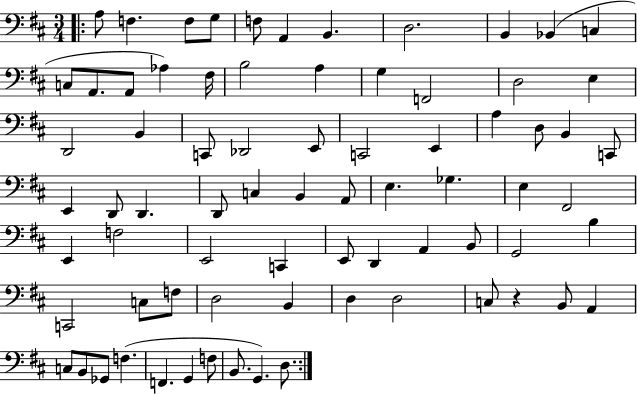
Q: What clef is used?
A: bass